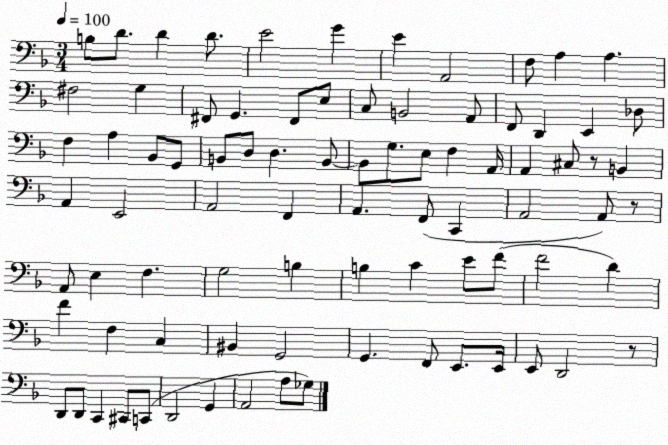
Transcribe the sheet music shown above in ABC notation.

X:1
T:
M:3/4
L:1/8
Q:1/4=100
K:F clef=bass
=B, D3/2 D2 D3/2 | E4 G2 | E2 A,,4 | F, A,2 A,3 |
^F,4 G,2 | ^F,, G,,3 ^F,, E, | C, =B,,4 A,, | F,, D,,2 E,,2 _D, |
F,2 A,2 B,, G,, | =B,, D, D,3 =B,,- | =B,, G,3/2 E, F,2 A,,/2 | A,,2 ^C, z =B,,2 |
A,,2 E,,4 | A,,4 F,,2 | A,,3 (F,, C,,2 | A,,4 A,,) z |
A,, E,2 F,3 | G,4 =B,2 | =B,2 C2 E (F | F4 D2) |
F2 F,2 C,2 | ^B,,2 G,,4 | G,,3 F,, E,,3/2 E,,/2 | E,, D,,4 z |
D,, D,, C,,2 ^C,, (=C,, | D,,4 G,,2 | A,,4 A, _G,) |]